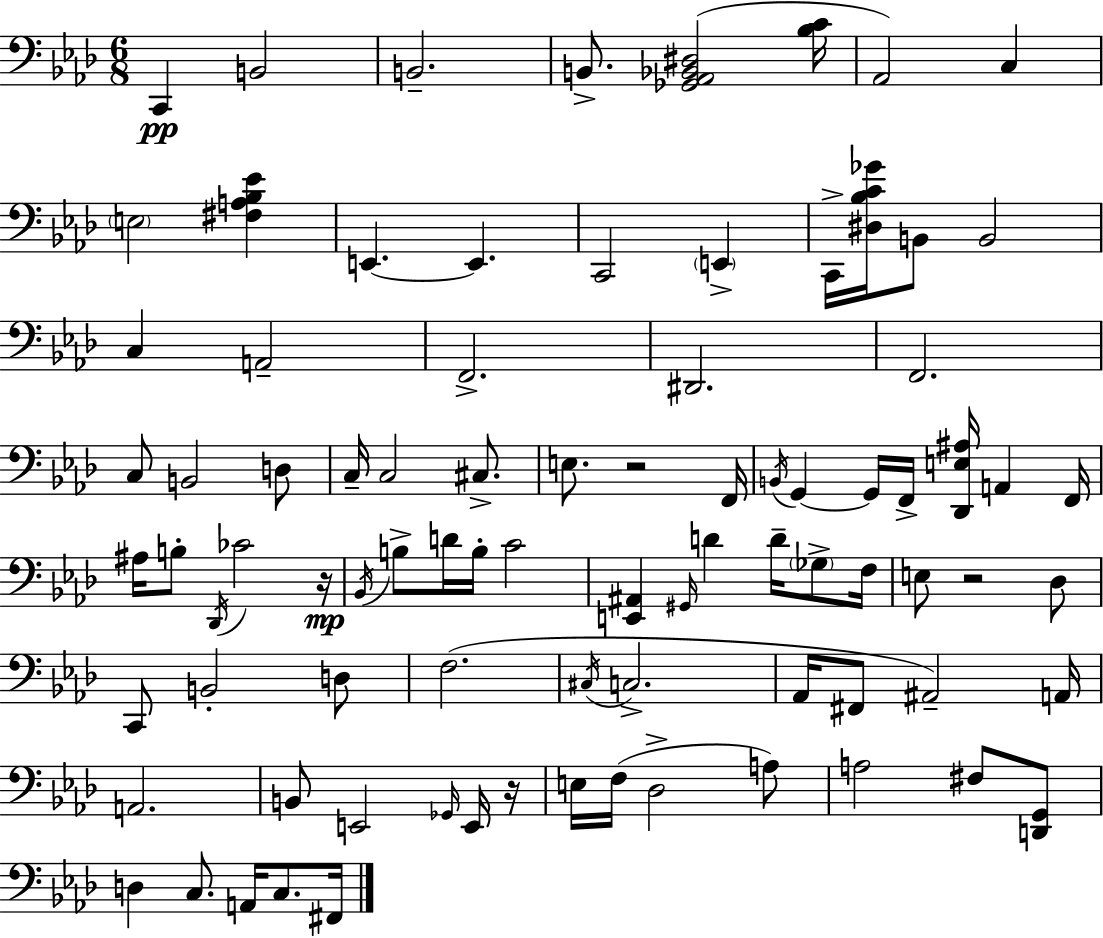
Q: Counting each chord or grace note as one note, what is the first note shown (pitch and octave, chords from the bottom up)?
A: C2